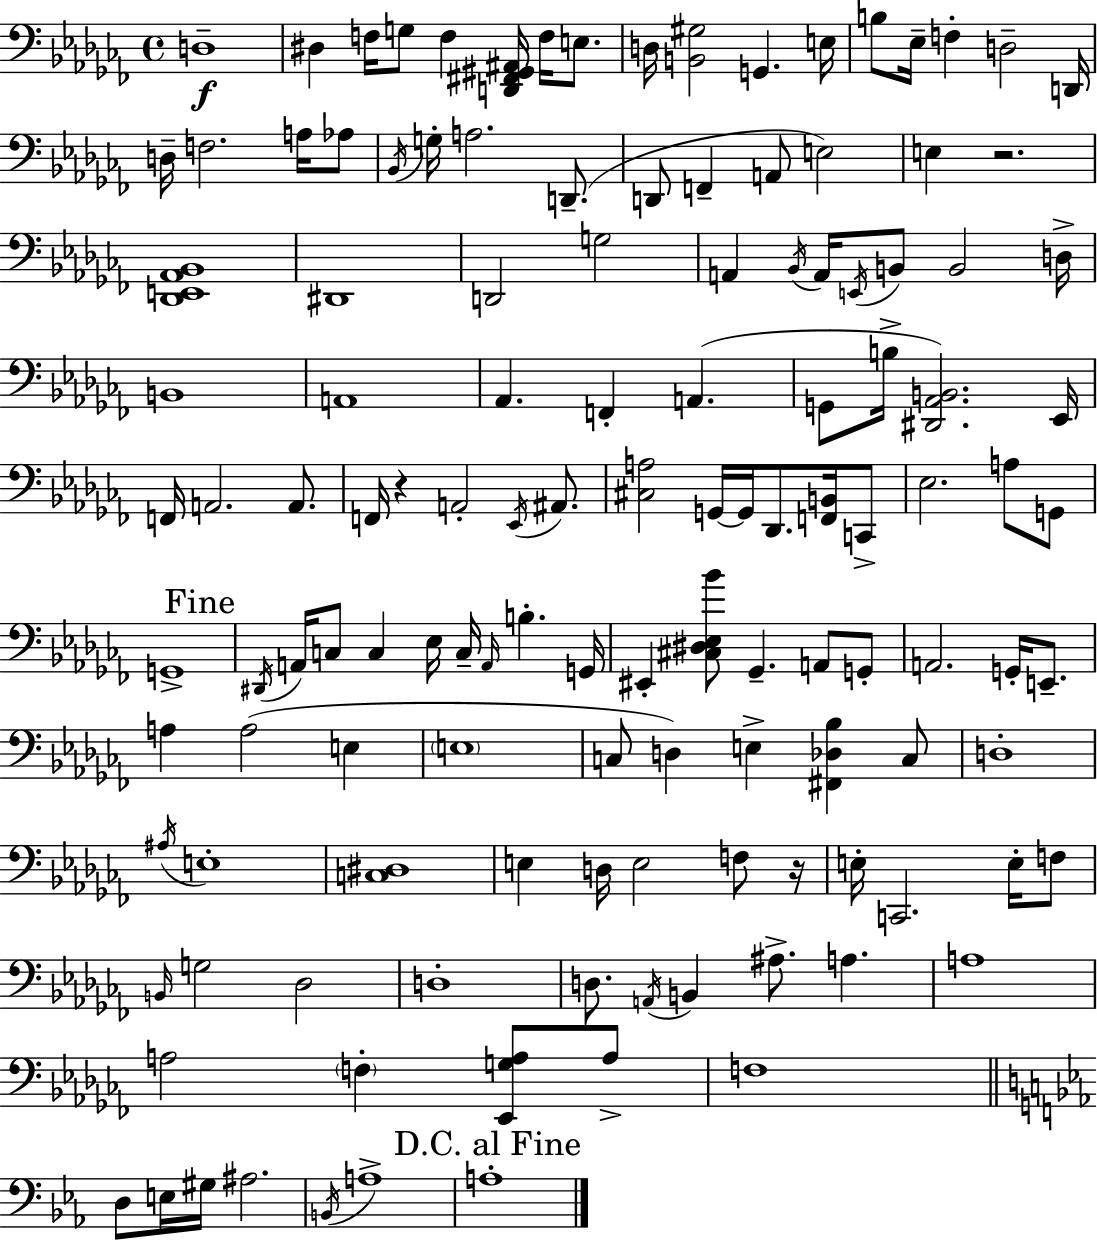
D3/w D#3/q F3/s G3/e F3/q [D2,F#2,G#2,A#2]/s F3/s E3/e. D3/s [B2,G#3]/h G2/q. E3/s B3/e Eb3/s F3/q D3/h D2/s D3/s F3/h. A3/s Ab3/e {Bb2/s} G3/s A3/h. D2/e. D2/e F2/q A2/e E3/h E3/q R/h. [Db2,E2,Ab2,Bb2]/w D#2/w D2/h G3/h A2/q {Bb2/s} A2/s {E2/s} B2/e B2/h D3/s B2/w A2/w Ab2/q. F2/q A2/q. G2/e B3/s [D#2,Ab2,B2]/h. Eb2/s F2/s A2/h. A2/e. F2/s R/q A2/h {Eb2/s} A#2/e. [C#3,A3]/h G2/s G2/s Db2/e. [F2,B2]/s C2/e Eb3/h. A3/e G2/e G2/w {D#2/s} A2/s C3/e C3/q Eb3/s C3/s {A2/s} B3/q. G2/s E#2/q [C#3,D#3,Eb3,Bb4]/e Gb2/q. A2/e G2/e A2/h. G2/s E2/e. A3/q A3/h E3/q E3/w C3/e D3/q E3/q [F#2,Db3,Bb3]/q C3/e D3/w {A#3/s} E3/w [C3,D#3]/w E3/q D3/s E3/h F3/e R/s E3/s C2/h. E3/s F3/e {B2/s} G3/h Db3/h D3/w D3/e. {A2/s} B2/q A#3/e. A3/q. A3/w A3/h F3/q [Eb2,G3,A3]/e A3/e F3/w D3/e E3/s G#3/s A#3/h. {B2/s} A3/w A3/w